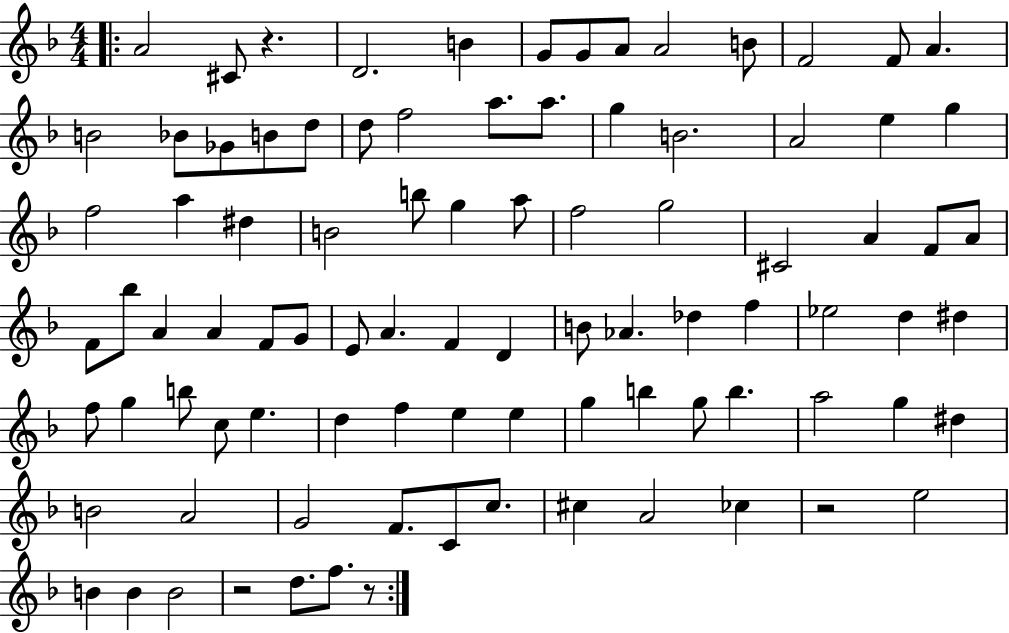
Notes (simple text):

A4/h C#4/e R/q. D4/h. B4/q G4/e G4/e A4/e A4/h B4/e F4/h F4/e A4/q. B4/h Bb4/e Gb4/e B4/e D5/e D5/e F5/h A5/e. A5/e. G5/q B4/h. A4/h E5/q G5/q F5/h A5/q D#5/q B4/h B5/e G5/q A5/e F5/h G5/h C#4/h A4/q F4/e A4/e F4/e Bb5/e A4/q A4/q F4/e G4/e E4/e A4/q. F4/q D4/q B4/e Ab4/q. Db5/q F5/q Eb5/h D5/q D#5/q F5/e G5/q B5/e C5/e E5/q. D5/q F5/q E5/q E5/q G5/q B5/q G5/e B5/q. A5/h G5/q D#5/q B4/h A4/h G4/h F4/e. C4/e C5/e. C#5/q A4/h Cb5/q R/h E5/h B4/q B4/q B4/h R/h D5/e. F5/e. R/e